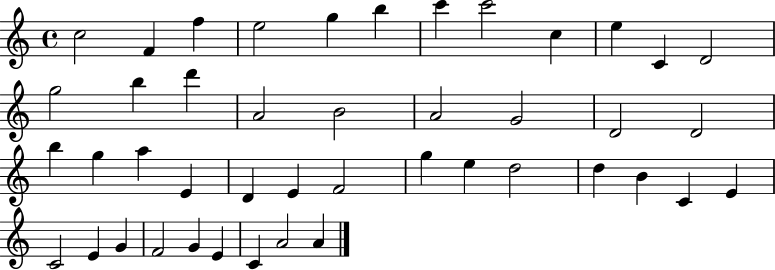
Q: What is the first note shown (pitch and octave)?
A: C5